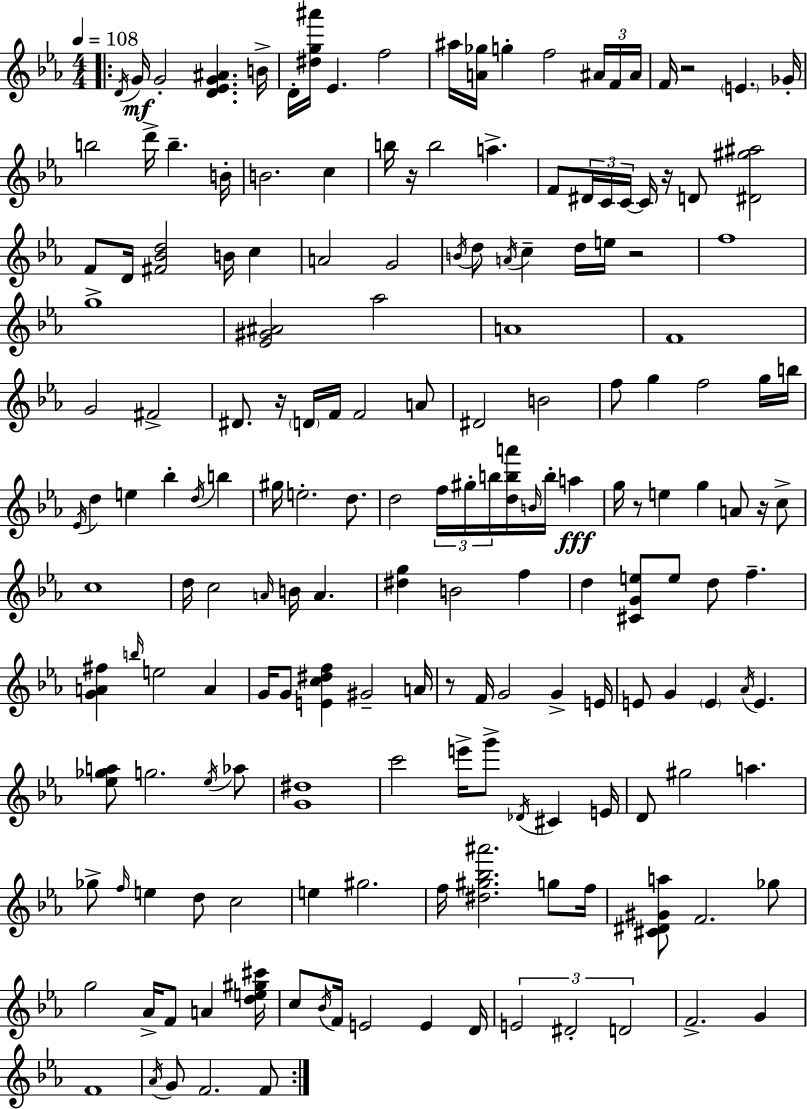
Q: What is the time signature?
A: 4/4